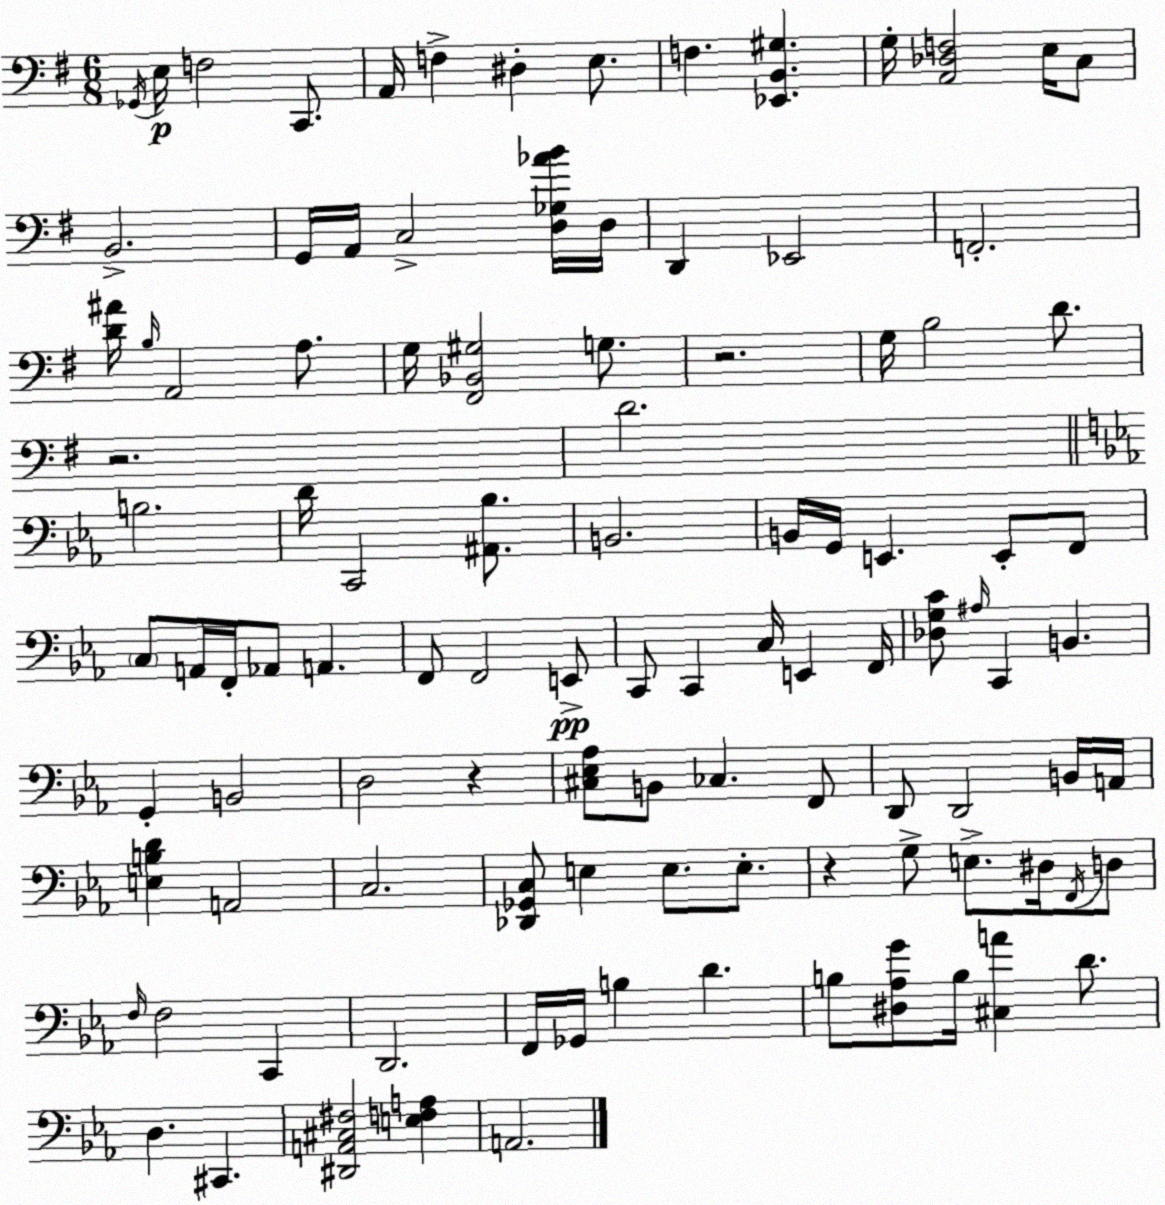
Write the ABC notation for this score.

X:1
T:
M:6/8
L:1/8
K:Em clef=bass
{/_G,,/2} !p!E,/2 =F,4 C,,3/2 | A,,/2 !accent!=F,2 .^D,2 E,3/2 | =F,3 [_E,,B,,^G,]3 | .G,/2 [A,,_D,=F,]4 E,/2 C, |
!accent!B,,6 | G,,/2 A,,/2 !accent!C,4 [D,_G,_AB]/2 D,/2 | D,,2 _E,,4 | .=F,,6 |
[D^A]/2 {B,/2} =A,,4 =A,3/2 | G,/2 [F,,_B,,^G,]4 =G,3/2 | z6 | G,/2 B,4 D3/2 |
z6 | D6 ||
K:Eb clef=bass
=B,6 | D/2 C,,4 [^A,,B,]3/2 | =B,,6 | =B,,/2 G,,/2 =E,,3 .=E,, F,, |
C, =A,,/2 .F,,/2 _A,, =A,,3 | F,, F,,4 !pp!!accent!=E,, | C,, C,,2 C,/2 =E,,2 F,,/2 | [_D,G,C] {^A,/2} C,,2 =B,,3 |
.G,,2 =B,,4 | D,4 z2 | [^C,E,A,] =B,, _C,3 F,, | D,, D,,4 =B,,/2 =A,,/2 |
[=E,=B,D]2 =A,,4 | C,6 | [_D,,_G,,C,] =E,2 =E,3/2 .=E,3/2 | z2 !accent!G, !accent!=E,3/2 ^D,/2 {/F,,/2} =D, |
{F,/2} F,4 C,,2 | D,,6 | F,,/2 _G,,/2 =B,2 D3 | =B, [^D,A,G] =B,/2 [^C,=A]2 =D3/2 |
D,3 ^C,,3 | [^D,,=A,,^C,^F,]4 [=E,=F,=A,]2 | =A,,6 |]